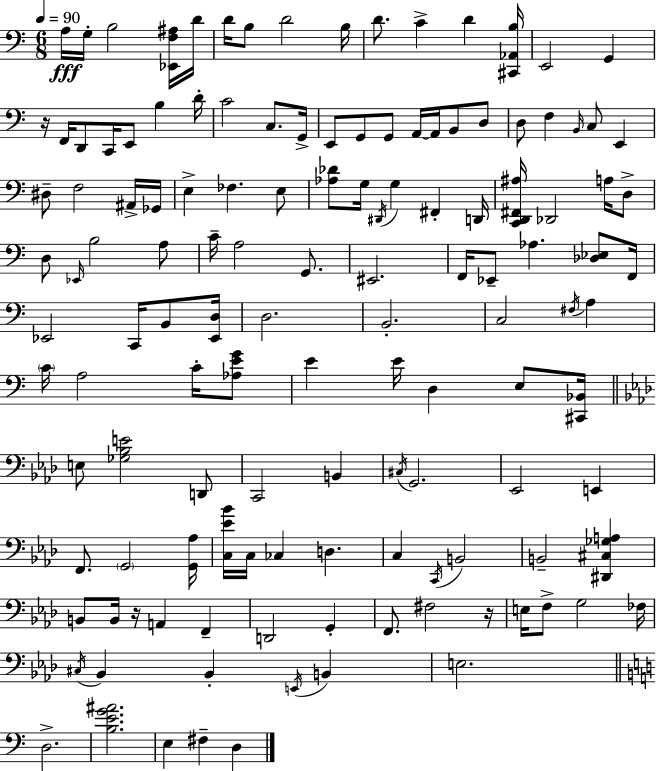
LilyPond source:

{
  \clef bass
  \numericTimeSignature
  \time 6/8
  \key c \major
  \tempo 4 = 90
  a16\fff g16-. b2 <ees, f ais>16 d'16 | d'16 b8 d'2 b16 | d'8. c'4-> d'4 <cis, aes, b>16 | e,2 g,4 | \break r16 f,16 d,8 c,16 e,8 b4 d'16-. | c'2 c8. g,16-> | e,8 g,8 g,8 a,16~ a,16 b,8 d8 | d8 f4 \grace { b,16 } c8 e,4 | \break dis8-- f2 ais,16-> ges,16 | e4-> fes4. e8 | <aes des'>8 g16 \acciaccatura { dis,16 } g4 fis,4-. d,16 | <c, d, fis, ais>16 des,2 a16 d8-> | \break d8 \grace { ees,16 } b2 a8 | c'16-- a2 g,8. | eis,2. | f,16 ees,8-- aes4. <des ees>8 f,16 | \break ees,2 c,16 b,8 <ees, d>16 | d2. | b,2.-. | c2 \acciaccatura { fis16 } a4 | \break \parenthesize c'16 a2 c'16-. <aes e' g'>8 | e'4 e'16 d4 e8 <cis, bes,>16 | \bar "||" \break \key aes \major e8 <ges bes e'>2 d,8 | c,2 b,4 | \acciaccatura { cis16 } g,2. | ees,2 e,4 | \break f,8. \parenthesize g,2 <g, aes>16 | <c ees' bes'>16 c16 ces4 d4. | c4 \acciaccatura { c,16 } b,2 | b,2-- <dis, cis ges a>4 | \break b,8 b,16 r16 a,4 f,4-- | d,2 g,4-. | f,8. fis2 r16 | e16 f8-> g2 fes16 | \break \acciaccatura { cis16 } bes,4 bes,4-. \acciaccatura { e,16 } b,4 | e2. | \bar "||" \break \key c \major d2.-> | <b e' g' ais'>2. | e4 fis4-- d4 | \bar "|."
}